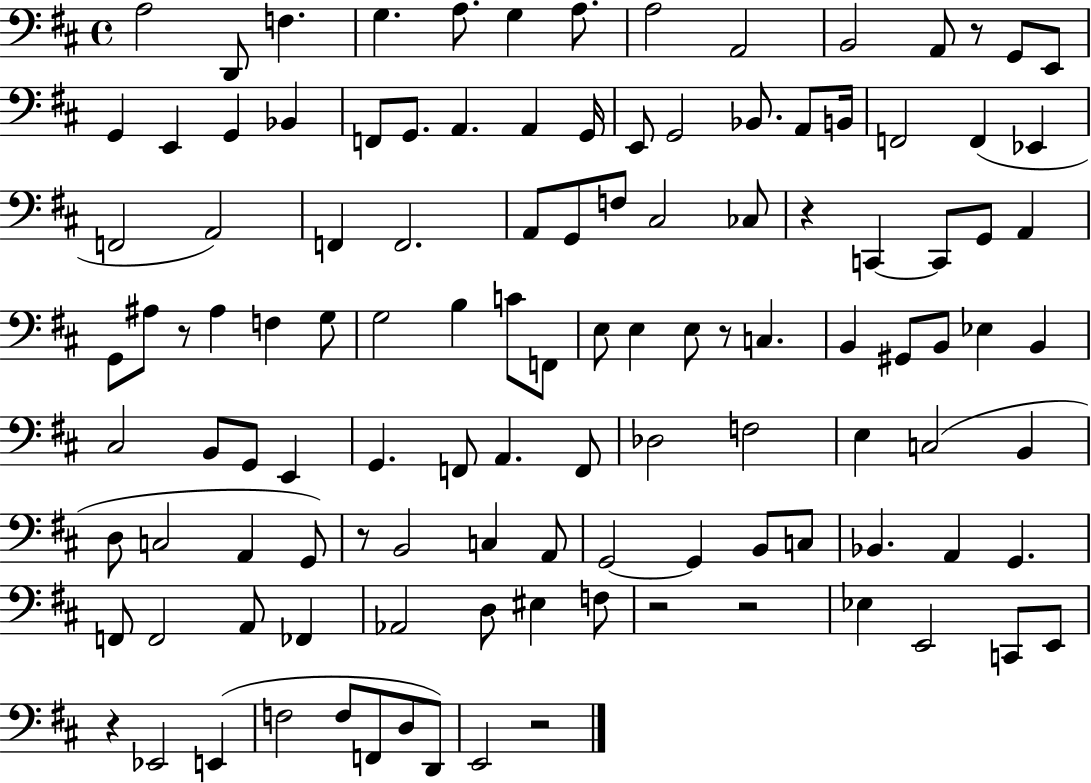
{
  \clef bass
  \time 4/4
  \defaultTimeSignature
  \key d \major
  a2 d,8 f4. | g4. a8. g4 a8. | a2 a,2 | b,2 a,8 r8 g,8 e,8 | \break g,4 e,4 g,4 bes,4 | f,8 g,8. a,4. a,4 g,16 | e,8 g,2 bes,8. a,8 b,16 | f,2 f,4( ees,4 | \break f,2 a,2) | f,4 f,2. | a,8 g,8 f8 cis2 ces8 | r4 c,4~ c,8 g,8 a,4 | \break g,8 ais8 r8 ais4 f4 g8 | g2 b4 c'8 f,8 | e8 e4 e8 r8 c4. | b,4 gis,8 b,8 ees4 b,4 | \break cis2 b,8 g,8 e,4 | g,4. f,8 a,4. f,8 | des2 f2 | e4 c2( b,4 | \break d8 c2 a,4 g,8) | r8 b,2 c4 a,8 | g,2~ g,4 b,8 c8 | bes,4. a,4 g,4. | \break f,8 f,2 a,8 fes,4 | aes,2 d8 eis4 f8 | r2 r2 | ees4 e,2 c,8 e,8 | \break r4 ees,2 e,4( | f2 f8 f,8 d8 d,8) | e,2 r2 | \bar "|."
}